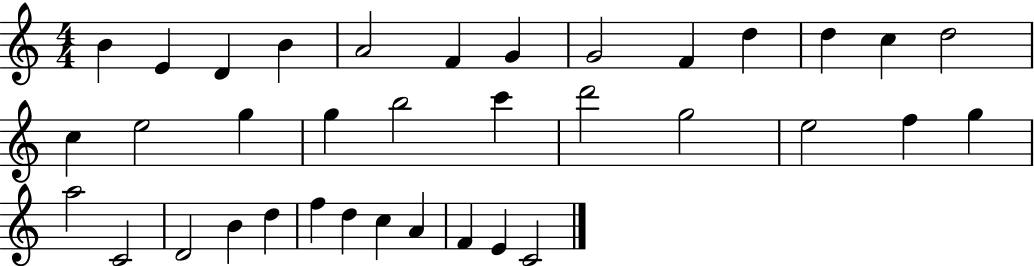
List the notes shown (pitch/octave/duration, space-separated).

B4/q E4/q D4/q B4/q A4/h F4/q G4/q G4/h F4/q D5/q D5/q C5/q D5/h C5/q E5/h G5/q G5/q B5/h C6/q D6/h G5/h E5/h F5/q G5/q A5/h C4/h D4/h B4/q D5/q F5/q D5/q C5/q A4/q F4/q E4/q C4/h